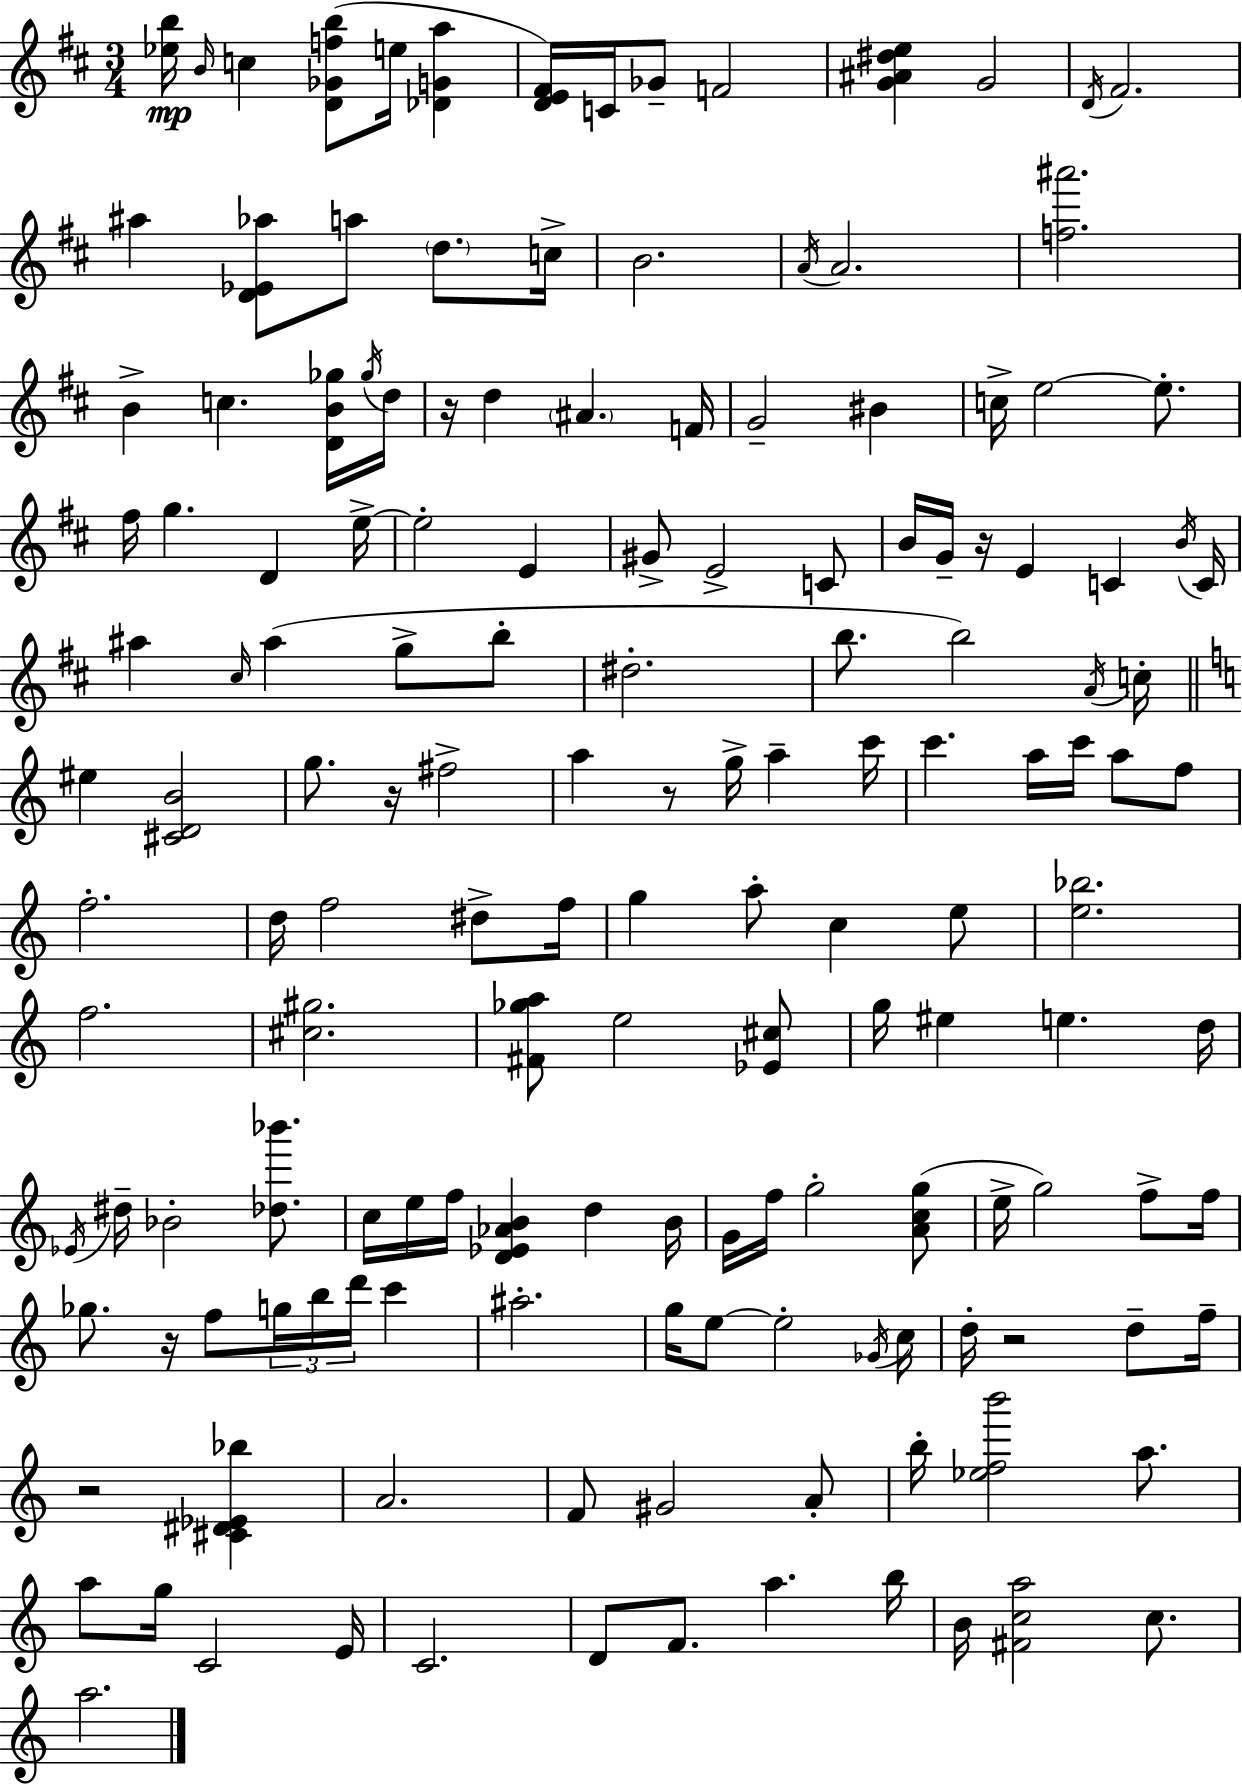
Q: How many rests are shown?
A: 7